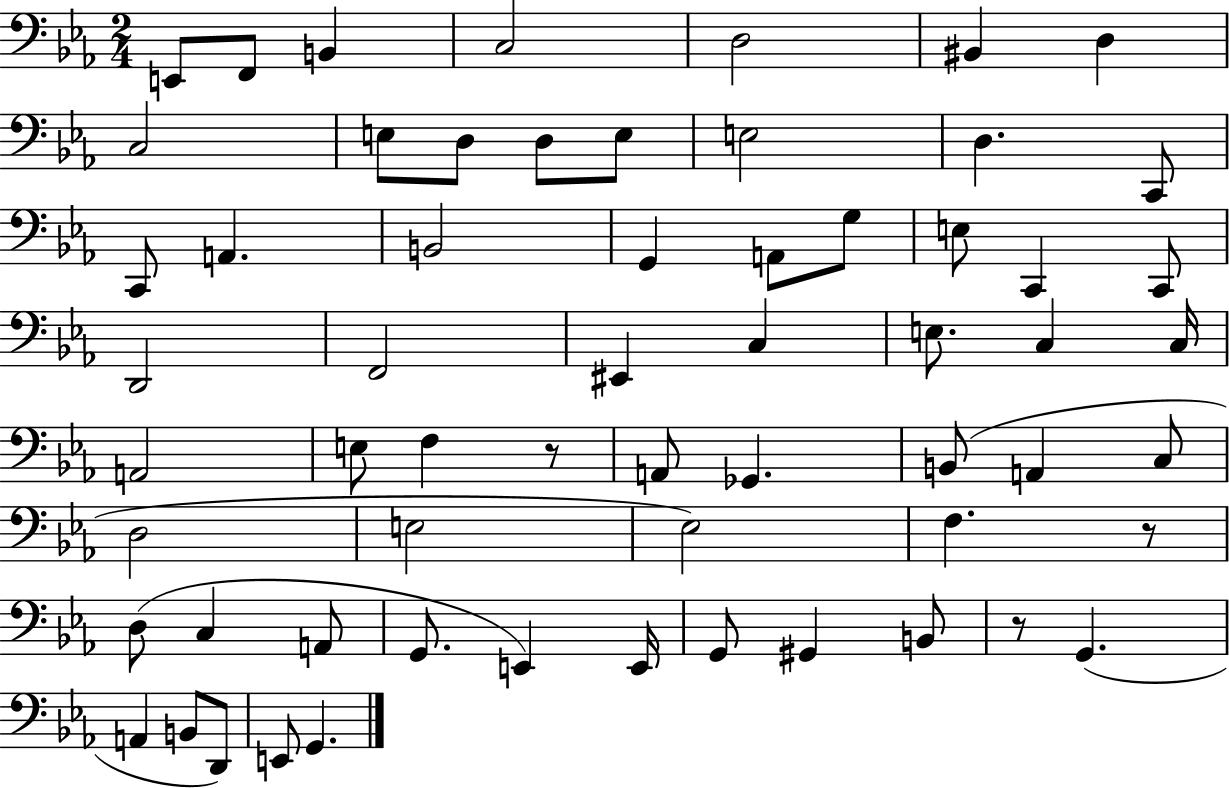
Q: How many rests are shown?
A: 3